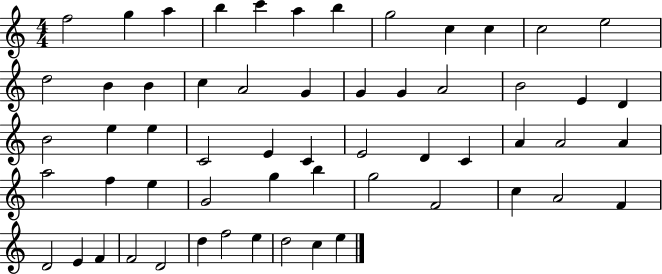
X:1
T:
M:4/4
L:1/8
K:C
f4 g2 a2 | b2 c'2 a2 b2 | g4 c2 c2 | c4 e4 |
d4 B2 B2 | c2 A4 G2 | G2 G2 A4 | B4 E2 D2 |
B4 e2 e2 | C4 E2 C2 | E4 D2 C2 | A2 A4 A2 |
a4 f2 e2 | G4 g2 b2 | g4 F4 | c2 A4 F2 |
D4 E2 F2 | F4 D4 | d2 f4 e2 | d4 c2 e2 |]